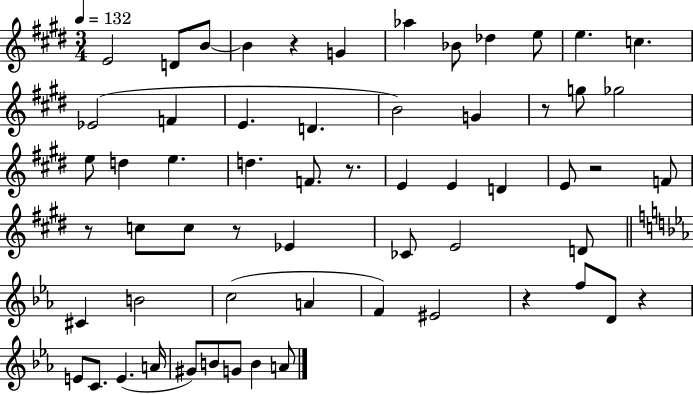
X:1
T:
M:3/4
L:1/8
Q:1/4=132
K:E
E4 =D B- | B2 z2 =G2 | _a2 _B _d2 e | e3 =c3 |
(_E4 =F2 | E3 =D3 | B4) =G2 | z =g _g4 |
e =d2 e3 | =d3 =F3/2 z3/2 | E2 E2 =D2 | E z4 =F |
z =c =c z _E2 | _C E4 =D ||
K:Eb
^C2 =B4 | (c4 =A2 | F2) ^E4 | z2 f D z2 |
=E C3/2 (=E3 =A/2 | ^G) =B =G =B2 =A |]